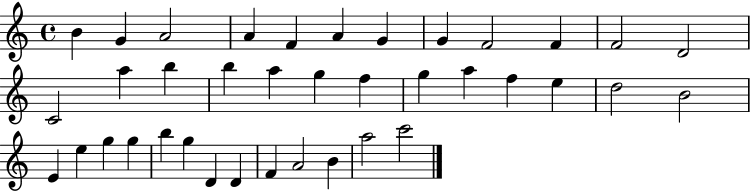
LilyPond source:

{
  \clef treble
  \time 4/4
  \defaultTimeSignature
  \key c \major
  b'4 g'4 a'2 | a'4 f'4 a'4 g'4 | g'4 f'2 f'4 | f'2 d'2 | \break c'2 a''4 b''4 | b''4 a''4 g''4 f''4 | g''4 a''4 f''4 e''4 | d''2 b'2 | \break e'4 e''4 g''4 g''4 | b''4 g''4 d'4 d'4 | f'4 a'2 b'4 | a''2 c'''2 | \break \bar "|."
}